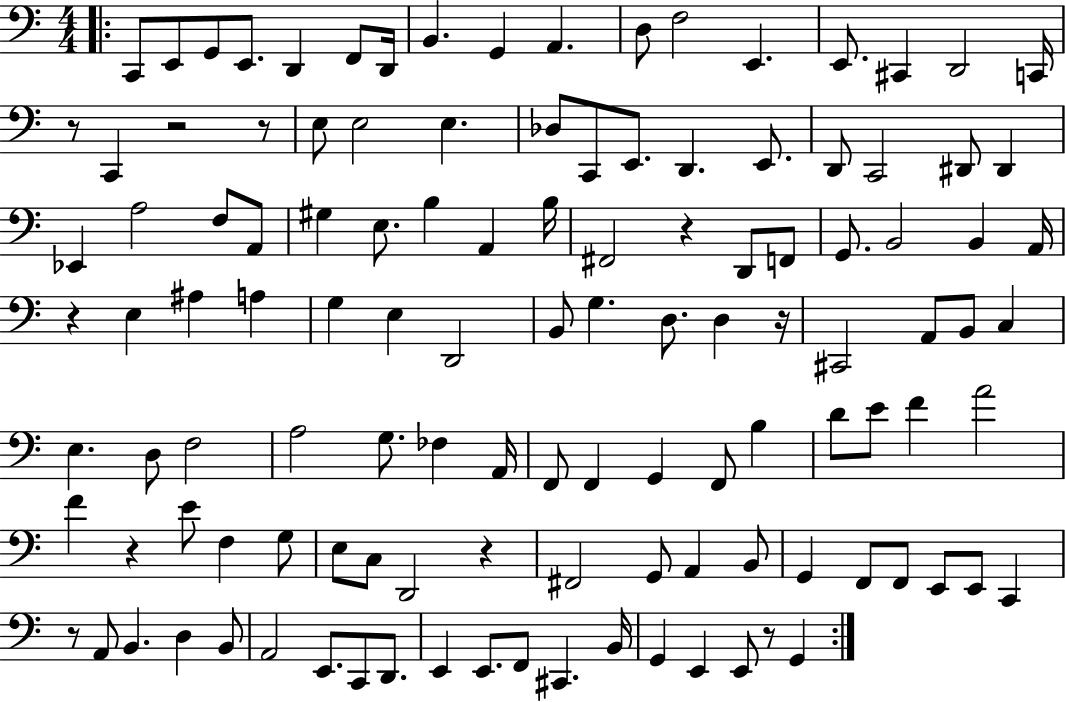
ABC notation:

X:1
T:
M:4/4
L:1/8
K:C clef=bass
|: C,, E,, G,, E,,3/2 D,,2 F,, D,,/2 | B,,3 G,,2 A,,3 | D, F,4 E,,3 | E,,3/2 ^C,,2 D,,4 =C,,/2 |
z C,,2 z4 z | E, E,4 E,3 | _D, C,, E,,3/2 =D,,3 E,,3/2 | D,, C,,4 ^D,, ^D,,2 |
_E,,2 A,4 F, A,, | ^G,2 E,3/2 B,2 A,,2 B,/2 | ^F,,4 z2 D,, =F,, | G,,3/2 B,,4 B,,2 A,,/2 |
z2 E,2 ^A,2 =A,2 | G,2 E,2 D,,4 | B,, G,3 D,3/2 D,2 z/2 | ^C,,4 A,, B,, =C,2 |
E,3 D, F,4 | A,4 G,3/2 _F,2 A,,/2 | F,, F,,2 G,,2 F,, B,2 | D E F2 A4 |
F2 z2 E F,2 G, | E, C, D,,4 z2 | ^F,,4 G,, A,,2 B,, | G,,2 F,, F,, E,, E,, C,,2 |
z A,, B,,3 D,2 B,, | A,,4 E,,3/2 C,, D,,3/2 | E,,2 E,,3/2 F,, ^C,,3 B,,/2 | G,,2 E,,2 E,, z G,,2 :|